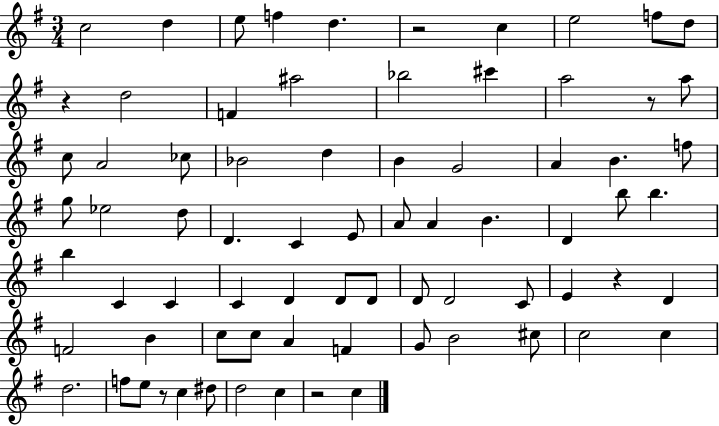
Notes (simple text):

C5/h D5/q E5/e F5/q D5/q. R/h C5/q E5/h F5/e D5/e R/q D5/h F4/q A#5/h Bb5/h C#6/q A5/h R/e A5/e C5/e A4/h Cb5/e Bb4/h D5/q B4/q G4/h A4/q B4/q. F5/e G5/e Eb5/h D5/e D4/q. C4/q E4/e A4/e A4/q B4/q. D4/q B5/e B5/q. B5/q C4/q C4/q C4/q D4/q D4/e D4/e D4/e D4/h C4/e E4/q R/q D4/q F4/h B4/q C5/e C5/e A4/q F4/q G4/e B4/h C#5/e C5/h C5/q D5/h. F5/e E5/e R/e C5/q D#5/e D5/h C5/q R/h C5/q